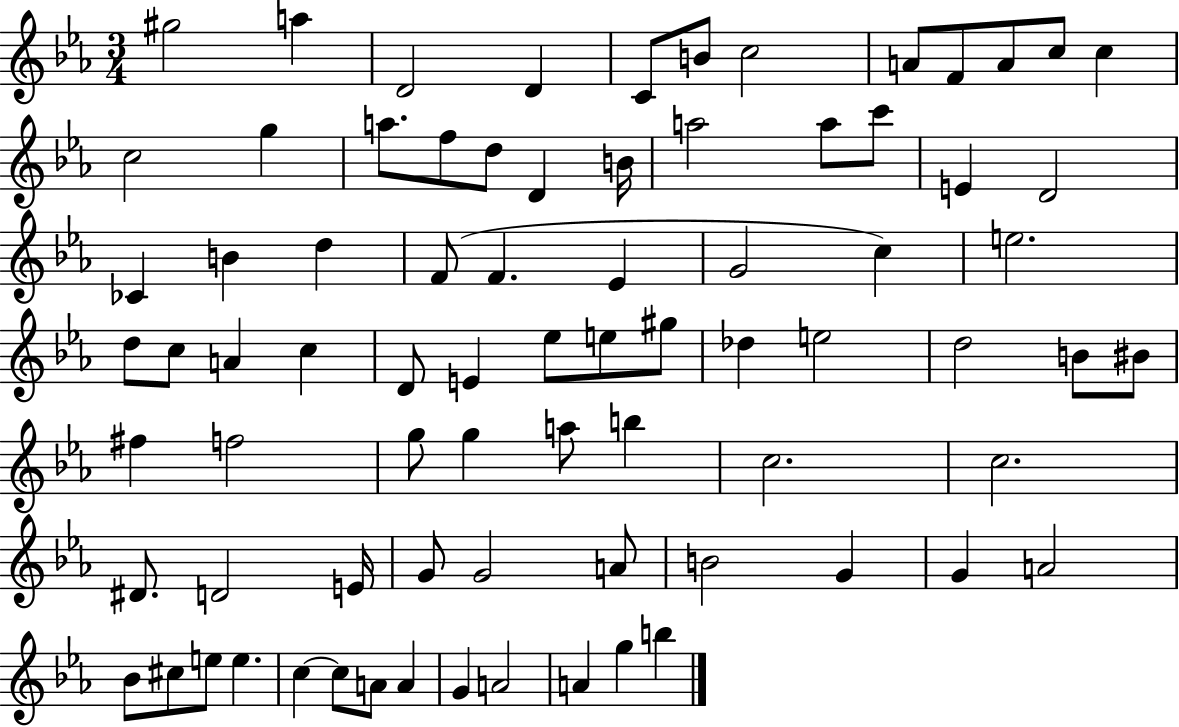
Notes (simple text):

G#5/h A5/q D4/h D4/q C4/e B4/e C5/h A4/e F4/e A4/e C5/e C5/q C5/h G5/q A5/e. F5/e D5/e D4/q B4/s A5/h A5/e C6/e E4/q D4/h Cb4/q B4/q D5/q F4/e F4/q. Eb4/q G4/h C5/q E5/h. D5/e C5/e A4/q C5/q D4/e E4/q Eb5/e E5/e G#5/e Db5/q E5/h D5/h B4/e B#4/e F#5/q F5/h G5/e G5/q A5/e B5/q C5/h. C5/h. D#4/e. D4/h E4/s G4/e G4/h A4/e B4/h G4/q G4/q A4/h Bb4/e C#5/e E5/e E5/q. C5/q C5/e A4/e A4/q G4/q A4/h A4/q G5/q B5/q